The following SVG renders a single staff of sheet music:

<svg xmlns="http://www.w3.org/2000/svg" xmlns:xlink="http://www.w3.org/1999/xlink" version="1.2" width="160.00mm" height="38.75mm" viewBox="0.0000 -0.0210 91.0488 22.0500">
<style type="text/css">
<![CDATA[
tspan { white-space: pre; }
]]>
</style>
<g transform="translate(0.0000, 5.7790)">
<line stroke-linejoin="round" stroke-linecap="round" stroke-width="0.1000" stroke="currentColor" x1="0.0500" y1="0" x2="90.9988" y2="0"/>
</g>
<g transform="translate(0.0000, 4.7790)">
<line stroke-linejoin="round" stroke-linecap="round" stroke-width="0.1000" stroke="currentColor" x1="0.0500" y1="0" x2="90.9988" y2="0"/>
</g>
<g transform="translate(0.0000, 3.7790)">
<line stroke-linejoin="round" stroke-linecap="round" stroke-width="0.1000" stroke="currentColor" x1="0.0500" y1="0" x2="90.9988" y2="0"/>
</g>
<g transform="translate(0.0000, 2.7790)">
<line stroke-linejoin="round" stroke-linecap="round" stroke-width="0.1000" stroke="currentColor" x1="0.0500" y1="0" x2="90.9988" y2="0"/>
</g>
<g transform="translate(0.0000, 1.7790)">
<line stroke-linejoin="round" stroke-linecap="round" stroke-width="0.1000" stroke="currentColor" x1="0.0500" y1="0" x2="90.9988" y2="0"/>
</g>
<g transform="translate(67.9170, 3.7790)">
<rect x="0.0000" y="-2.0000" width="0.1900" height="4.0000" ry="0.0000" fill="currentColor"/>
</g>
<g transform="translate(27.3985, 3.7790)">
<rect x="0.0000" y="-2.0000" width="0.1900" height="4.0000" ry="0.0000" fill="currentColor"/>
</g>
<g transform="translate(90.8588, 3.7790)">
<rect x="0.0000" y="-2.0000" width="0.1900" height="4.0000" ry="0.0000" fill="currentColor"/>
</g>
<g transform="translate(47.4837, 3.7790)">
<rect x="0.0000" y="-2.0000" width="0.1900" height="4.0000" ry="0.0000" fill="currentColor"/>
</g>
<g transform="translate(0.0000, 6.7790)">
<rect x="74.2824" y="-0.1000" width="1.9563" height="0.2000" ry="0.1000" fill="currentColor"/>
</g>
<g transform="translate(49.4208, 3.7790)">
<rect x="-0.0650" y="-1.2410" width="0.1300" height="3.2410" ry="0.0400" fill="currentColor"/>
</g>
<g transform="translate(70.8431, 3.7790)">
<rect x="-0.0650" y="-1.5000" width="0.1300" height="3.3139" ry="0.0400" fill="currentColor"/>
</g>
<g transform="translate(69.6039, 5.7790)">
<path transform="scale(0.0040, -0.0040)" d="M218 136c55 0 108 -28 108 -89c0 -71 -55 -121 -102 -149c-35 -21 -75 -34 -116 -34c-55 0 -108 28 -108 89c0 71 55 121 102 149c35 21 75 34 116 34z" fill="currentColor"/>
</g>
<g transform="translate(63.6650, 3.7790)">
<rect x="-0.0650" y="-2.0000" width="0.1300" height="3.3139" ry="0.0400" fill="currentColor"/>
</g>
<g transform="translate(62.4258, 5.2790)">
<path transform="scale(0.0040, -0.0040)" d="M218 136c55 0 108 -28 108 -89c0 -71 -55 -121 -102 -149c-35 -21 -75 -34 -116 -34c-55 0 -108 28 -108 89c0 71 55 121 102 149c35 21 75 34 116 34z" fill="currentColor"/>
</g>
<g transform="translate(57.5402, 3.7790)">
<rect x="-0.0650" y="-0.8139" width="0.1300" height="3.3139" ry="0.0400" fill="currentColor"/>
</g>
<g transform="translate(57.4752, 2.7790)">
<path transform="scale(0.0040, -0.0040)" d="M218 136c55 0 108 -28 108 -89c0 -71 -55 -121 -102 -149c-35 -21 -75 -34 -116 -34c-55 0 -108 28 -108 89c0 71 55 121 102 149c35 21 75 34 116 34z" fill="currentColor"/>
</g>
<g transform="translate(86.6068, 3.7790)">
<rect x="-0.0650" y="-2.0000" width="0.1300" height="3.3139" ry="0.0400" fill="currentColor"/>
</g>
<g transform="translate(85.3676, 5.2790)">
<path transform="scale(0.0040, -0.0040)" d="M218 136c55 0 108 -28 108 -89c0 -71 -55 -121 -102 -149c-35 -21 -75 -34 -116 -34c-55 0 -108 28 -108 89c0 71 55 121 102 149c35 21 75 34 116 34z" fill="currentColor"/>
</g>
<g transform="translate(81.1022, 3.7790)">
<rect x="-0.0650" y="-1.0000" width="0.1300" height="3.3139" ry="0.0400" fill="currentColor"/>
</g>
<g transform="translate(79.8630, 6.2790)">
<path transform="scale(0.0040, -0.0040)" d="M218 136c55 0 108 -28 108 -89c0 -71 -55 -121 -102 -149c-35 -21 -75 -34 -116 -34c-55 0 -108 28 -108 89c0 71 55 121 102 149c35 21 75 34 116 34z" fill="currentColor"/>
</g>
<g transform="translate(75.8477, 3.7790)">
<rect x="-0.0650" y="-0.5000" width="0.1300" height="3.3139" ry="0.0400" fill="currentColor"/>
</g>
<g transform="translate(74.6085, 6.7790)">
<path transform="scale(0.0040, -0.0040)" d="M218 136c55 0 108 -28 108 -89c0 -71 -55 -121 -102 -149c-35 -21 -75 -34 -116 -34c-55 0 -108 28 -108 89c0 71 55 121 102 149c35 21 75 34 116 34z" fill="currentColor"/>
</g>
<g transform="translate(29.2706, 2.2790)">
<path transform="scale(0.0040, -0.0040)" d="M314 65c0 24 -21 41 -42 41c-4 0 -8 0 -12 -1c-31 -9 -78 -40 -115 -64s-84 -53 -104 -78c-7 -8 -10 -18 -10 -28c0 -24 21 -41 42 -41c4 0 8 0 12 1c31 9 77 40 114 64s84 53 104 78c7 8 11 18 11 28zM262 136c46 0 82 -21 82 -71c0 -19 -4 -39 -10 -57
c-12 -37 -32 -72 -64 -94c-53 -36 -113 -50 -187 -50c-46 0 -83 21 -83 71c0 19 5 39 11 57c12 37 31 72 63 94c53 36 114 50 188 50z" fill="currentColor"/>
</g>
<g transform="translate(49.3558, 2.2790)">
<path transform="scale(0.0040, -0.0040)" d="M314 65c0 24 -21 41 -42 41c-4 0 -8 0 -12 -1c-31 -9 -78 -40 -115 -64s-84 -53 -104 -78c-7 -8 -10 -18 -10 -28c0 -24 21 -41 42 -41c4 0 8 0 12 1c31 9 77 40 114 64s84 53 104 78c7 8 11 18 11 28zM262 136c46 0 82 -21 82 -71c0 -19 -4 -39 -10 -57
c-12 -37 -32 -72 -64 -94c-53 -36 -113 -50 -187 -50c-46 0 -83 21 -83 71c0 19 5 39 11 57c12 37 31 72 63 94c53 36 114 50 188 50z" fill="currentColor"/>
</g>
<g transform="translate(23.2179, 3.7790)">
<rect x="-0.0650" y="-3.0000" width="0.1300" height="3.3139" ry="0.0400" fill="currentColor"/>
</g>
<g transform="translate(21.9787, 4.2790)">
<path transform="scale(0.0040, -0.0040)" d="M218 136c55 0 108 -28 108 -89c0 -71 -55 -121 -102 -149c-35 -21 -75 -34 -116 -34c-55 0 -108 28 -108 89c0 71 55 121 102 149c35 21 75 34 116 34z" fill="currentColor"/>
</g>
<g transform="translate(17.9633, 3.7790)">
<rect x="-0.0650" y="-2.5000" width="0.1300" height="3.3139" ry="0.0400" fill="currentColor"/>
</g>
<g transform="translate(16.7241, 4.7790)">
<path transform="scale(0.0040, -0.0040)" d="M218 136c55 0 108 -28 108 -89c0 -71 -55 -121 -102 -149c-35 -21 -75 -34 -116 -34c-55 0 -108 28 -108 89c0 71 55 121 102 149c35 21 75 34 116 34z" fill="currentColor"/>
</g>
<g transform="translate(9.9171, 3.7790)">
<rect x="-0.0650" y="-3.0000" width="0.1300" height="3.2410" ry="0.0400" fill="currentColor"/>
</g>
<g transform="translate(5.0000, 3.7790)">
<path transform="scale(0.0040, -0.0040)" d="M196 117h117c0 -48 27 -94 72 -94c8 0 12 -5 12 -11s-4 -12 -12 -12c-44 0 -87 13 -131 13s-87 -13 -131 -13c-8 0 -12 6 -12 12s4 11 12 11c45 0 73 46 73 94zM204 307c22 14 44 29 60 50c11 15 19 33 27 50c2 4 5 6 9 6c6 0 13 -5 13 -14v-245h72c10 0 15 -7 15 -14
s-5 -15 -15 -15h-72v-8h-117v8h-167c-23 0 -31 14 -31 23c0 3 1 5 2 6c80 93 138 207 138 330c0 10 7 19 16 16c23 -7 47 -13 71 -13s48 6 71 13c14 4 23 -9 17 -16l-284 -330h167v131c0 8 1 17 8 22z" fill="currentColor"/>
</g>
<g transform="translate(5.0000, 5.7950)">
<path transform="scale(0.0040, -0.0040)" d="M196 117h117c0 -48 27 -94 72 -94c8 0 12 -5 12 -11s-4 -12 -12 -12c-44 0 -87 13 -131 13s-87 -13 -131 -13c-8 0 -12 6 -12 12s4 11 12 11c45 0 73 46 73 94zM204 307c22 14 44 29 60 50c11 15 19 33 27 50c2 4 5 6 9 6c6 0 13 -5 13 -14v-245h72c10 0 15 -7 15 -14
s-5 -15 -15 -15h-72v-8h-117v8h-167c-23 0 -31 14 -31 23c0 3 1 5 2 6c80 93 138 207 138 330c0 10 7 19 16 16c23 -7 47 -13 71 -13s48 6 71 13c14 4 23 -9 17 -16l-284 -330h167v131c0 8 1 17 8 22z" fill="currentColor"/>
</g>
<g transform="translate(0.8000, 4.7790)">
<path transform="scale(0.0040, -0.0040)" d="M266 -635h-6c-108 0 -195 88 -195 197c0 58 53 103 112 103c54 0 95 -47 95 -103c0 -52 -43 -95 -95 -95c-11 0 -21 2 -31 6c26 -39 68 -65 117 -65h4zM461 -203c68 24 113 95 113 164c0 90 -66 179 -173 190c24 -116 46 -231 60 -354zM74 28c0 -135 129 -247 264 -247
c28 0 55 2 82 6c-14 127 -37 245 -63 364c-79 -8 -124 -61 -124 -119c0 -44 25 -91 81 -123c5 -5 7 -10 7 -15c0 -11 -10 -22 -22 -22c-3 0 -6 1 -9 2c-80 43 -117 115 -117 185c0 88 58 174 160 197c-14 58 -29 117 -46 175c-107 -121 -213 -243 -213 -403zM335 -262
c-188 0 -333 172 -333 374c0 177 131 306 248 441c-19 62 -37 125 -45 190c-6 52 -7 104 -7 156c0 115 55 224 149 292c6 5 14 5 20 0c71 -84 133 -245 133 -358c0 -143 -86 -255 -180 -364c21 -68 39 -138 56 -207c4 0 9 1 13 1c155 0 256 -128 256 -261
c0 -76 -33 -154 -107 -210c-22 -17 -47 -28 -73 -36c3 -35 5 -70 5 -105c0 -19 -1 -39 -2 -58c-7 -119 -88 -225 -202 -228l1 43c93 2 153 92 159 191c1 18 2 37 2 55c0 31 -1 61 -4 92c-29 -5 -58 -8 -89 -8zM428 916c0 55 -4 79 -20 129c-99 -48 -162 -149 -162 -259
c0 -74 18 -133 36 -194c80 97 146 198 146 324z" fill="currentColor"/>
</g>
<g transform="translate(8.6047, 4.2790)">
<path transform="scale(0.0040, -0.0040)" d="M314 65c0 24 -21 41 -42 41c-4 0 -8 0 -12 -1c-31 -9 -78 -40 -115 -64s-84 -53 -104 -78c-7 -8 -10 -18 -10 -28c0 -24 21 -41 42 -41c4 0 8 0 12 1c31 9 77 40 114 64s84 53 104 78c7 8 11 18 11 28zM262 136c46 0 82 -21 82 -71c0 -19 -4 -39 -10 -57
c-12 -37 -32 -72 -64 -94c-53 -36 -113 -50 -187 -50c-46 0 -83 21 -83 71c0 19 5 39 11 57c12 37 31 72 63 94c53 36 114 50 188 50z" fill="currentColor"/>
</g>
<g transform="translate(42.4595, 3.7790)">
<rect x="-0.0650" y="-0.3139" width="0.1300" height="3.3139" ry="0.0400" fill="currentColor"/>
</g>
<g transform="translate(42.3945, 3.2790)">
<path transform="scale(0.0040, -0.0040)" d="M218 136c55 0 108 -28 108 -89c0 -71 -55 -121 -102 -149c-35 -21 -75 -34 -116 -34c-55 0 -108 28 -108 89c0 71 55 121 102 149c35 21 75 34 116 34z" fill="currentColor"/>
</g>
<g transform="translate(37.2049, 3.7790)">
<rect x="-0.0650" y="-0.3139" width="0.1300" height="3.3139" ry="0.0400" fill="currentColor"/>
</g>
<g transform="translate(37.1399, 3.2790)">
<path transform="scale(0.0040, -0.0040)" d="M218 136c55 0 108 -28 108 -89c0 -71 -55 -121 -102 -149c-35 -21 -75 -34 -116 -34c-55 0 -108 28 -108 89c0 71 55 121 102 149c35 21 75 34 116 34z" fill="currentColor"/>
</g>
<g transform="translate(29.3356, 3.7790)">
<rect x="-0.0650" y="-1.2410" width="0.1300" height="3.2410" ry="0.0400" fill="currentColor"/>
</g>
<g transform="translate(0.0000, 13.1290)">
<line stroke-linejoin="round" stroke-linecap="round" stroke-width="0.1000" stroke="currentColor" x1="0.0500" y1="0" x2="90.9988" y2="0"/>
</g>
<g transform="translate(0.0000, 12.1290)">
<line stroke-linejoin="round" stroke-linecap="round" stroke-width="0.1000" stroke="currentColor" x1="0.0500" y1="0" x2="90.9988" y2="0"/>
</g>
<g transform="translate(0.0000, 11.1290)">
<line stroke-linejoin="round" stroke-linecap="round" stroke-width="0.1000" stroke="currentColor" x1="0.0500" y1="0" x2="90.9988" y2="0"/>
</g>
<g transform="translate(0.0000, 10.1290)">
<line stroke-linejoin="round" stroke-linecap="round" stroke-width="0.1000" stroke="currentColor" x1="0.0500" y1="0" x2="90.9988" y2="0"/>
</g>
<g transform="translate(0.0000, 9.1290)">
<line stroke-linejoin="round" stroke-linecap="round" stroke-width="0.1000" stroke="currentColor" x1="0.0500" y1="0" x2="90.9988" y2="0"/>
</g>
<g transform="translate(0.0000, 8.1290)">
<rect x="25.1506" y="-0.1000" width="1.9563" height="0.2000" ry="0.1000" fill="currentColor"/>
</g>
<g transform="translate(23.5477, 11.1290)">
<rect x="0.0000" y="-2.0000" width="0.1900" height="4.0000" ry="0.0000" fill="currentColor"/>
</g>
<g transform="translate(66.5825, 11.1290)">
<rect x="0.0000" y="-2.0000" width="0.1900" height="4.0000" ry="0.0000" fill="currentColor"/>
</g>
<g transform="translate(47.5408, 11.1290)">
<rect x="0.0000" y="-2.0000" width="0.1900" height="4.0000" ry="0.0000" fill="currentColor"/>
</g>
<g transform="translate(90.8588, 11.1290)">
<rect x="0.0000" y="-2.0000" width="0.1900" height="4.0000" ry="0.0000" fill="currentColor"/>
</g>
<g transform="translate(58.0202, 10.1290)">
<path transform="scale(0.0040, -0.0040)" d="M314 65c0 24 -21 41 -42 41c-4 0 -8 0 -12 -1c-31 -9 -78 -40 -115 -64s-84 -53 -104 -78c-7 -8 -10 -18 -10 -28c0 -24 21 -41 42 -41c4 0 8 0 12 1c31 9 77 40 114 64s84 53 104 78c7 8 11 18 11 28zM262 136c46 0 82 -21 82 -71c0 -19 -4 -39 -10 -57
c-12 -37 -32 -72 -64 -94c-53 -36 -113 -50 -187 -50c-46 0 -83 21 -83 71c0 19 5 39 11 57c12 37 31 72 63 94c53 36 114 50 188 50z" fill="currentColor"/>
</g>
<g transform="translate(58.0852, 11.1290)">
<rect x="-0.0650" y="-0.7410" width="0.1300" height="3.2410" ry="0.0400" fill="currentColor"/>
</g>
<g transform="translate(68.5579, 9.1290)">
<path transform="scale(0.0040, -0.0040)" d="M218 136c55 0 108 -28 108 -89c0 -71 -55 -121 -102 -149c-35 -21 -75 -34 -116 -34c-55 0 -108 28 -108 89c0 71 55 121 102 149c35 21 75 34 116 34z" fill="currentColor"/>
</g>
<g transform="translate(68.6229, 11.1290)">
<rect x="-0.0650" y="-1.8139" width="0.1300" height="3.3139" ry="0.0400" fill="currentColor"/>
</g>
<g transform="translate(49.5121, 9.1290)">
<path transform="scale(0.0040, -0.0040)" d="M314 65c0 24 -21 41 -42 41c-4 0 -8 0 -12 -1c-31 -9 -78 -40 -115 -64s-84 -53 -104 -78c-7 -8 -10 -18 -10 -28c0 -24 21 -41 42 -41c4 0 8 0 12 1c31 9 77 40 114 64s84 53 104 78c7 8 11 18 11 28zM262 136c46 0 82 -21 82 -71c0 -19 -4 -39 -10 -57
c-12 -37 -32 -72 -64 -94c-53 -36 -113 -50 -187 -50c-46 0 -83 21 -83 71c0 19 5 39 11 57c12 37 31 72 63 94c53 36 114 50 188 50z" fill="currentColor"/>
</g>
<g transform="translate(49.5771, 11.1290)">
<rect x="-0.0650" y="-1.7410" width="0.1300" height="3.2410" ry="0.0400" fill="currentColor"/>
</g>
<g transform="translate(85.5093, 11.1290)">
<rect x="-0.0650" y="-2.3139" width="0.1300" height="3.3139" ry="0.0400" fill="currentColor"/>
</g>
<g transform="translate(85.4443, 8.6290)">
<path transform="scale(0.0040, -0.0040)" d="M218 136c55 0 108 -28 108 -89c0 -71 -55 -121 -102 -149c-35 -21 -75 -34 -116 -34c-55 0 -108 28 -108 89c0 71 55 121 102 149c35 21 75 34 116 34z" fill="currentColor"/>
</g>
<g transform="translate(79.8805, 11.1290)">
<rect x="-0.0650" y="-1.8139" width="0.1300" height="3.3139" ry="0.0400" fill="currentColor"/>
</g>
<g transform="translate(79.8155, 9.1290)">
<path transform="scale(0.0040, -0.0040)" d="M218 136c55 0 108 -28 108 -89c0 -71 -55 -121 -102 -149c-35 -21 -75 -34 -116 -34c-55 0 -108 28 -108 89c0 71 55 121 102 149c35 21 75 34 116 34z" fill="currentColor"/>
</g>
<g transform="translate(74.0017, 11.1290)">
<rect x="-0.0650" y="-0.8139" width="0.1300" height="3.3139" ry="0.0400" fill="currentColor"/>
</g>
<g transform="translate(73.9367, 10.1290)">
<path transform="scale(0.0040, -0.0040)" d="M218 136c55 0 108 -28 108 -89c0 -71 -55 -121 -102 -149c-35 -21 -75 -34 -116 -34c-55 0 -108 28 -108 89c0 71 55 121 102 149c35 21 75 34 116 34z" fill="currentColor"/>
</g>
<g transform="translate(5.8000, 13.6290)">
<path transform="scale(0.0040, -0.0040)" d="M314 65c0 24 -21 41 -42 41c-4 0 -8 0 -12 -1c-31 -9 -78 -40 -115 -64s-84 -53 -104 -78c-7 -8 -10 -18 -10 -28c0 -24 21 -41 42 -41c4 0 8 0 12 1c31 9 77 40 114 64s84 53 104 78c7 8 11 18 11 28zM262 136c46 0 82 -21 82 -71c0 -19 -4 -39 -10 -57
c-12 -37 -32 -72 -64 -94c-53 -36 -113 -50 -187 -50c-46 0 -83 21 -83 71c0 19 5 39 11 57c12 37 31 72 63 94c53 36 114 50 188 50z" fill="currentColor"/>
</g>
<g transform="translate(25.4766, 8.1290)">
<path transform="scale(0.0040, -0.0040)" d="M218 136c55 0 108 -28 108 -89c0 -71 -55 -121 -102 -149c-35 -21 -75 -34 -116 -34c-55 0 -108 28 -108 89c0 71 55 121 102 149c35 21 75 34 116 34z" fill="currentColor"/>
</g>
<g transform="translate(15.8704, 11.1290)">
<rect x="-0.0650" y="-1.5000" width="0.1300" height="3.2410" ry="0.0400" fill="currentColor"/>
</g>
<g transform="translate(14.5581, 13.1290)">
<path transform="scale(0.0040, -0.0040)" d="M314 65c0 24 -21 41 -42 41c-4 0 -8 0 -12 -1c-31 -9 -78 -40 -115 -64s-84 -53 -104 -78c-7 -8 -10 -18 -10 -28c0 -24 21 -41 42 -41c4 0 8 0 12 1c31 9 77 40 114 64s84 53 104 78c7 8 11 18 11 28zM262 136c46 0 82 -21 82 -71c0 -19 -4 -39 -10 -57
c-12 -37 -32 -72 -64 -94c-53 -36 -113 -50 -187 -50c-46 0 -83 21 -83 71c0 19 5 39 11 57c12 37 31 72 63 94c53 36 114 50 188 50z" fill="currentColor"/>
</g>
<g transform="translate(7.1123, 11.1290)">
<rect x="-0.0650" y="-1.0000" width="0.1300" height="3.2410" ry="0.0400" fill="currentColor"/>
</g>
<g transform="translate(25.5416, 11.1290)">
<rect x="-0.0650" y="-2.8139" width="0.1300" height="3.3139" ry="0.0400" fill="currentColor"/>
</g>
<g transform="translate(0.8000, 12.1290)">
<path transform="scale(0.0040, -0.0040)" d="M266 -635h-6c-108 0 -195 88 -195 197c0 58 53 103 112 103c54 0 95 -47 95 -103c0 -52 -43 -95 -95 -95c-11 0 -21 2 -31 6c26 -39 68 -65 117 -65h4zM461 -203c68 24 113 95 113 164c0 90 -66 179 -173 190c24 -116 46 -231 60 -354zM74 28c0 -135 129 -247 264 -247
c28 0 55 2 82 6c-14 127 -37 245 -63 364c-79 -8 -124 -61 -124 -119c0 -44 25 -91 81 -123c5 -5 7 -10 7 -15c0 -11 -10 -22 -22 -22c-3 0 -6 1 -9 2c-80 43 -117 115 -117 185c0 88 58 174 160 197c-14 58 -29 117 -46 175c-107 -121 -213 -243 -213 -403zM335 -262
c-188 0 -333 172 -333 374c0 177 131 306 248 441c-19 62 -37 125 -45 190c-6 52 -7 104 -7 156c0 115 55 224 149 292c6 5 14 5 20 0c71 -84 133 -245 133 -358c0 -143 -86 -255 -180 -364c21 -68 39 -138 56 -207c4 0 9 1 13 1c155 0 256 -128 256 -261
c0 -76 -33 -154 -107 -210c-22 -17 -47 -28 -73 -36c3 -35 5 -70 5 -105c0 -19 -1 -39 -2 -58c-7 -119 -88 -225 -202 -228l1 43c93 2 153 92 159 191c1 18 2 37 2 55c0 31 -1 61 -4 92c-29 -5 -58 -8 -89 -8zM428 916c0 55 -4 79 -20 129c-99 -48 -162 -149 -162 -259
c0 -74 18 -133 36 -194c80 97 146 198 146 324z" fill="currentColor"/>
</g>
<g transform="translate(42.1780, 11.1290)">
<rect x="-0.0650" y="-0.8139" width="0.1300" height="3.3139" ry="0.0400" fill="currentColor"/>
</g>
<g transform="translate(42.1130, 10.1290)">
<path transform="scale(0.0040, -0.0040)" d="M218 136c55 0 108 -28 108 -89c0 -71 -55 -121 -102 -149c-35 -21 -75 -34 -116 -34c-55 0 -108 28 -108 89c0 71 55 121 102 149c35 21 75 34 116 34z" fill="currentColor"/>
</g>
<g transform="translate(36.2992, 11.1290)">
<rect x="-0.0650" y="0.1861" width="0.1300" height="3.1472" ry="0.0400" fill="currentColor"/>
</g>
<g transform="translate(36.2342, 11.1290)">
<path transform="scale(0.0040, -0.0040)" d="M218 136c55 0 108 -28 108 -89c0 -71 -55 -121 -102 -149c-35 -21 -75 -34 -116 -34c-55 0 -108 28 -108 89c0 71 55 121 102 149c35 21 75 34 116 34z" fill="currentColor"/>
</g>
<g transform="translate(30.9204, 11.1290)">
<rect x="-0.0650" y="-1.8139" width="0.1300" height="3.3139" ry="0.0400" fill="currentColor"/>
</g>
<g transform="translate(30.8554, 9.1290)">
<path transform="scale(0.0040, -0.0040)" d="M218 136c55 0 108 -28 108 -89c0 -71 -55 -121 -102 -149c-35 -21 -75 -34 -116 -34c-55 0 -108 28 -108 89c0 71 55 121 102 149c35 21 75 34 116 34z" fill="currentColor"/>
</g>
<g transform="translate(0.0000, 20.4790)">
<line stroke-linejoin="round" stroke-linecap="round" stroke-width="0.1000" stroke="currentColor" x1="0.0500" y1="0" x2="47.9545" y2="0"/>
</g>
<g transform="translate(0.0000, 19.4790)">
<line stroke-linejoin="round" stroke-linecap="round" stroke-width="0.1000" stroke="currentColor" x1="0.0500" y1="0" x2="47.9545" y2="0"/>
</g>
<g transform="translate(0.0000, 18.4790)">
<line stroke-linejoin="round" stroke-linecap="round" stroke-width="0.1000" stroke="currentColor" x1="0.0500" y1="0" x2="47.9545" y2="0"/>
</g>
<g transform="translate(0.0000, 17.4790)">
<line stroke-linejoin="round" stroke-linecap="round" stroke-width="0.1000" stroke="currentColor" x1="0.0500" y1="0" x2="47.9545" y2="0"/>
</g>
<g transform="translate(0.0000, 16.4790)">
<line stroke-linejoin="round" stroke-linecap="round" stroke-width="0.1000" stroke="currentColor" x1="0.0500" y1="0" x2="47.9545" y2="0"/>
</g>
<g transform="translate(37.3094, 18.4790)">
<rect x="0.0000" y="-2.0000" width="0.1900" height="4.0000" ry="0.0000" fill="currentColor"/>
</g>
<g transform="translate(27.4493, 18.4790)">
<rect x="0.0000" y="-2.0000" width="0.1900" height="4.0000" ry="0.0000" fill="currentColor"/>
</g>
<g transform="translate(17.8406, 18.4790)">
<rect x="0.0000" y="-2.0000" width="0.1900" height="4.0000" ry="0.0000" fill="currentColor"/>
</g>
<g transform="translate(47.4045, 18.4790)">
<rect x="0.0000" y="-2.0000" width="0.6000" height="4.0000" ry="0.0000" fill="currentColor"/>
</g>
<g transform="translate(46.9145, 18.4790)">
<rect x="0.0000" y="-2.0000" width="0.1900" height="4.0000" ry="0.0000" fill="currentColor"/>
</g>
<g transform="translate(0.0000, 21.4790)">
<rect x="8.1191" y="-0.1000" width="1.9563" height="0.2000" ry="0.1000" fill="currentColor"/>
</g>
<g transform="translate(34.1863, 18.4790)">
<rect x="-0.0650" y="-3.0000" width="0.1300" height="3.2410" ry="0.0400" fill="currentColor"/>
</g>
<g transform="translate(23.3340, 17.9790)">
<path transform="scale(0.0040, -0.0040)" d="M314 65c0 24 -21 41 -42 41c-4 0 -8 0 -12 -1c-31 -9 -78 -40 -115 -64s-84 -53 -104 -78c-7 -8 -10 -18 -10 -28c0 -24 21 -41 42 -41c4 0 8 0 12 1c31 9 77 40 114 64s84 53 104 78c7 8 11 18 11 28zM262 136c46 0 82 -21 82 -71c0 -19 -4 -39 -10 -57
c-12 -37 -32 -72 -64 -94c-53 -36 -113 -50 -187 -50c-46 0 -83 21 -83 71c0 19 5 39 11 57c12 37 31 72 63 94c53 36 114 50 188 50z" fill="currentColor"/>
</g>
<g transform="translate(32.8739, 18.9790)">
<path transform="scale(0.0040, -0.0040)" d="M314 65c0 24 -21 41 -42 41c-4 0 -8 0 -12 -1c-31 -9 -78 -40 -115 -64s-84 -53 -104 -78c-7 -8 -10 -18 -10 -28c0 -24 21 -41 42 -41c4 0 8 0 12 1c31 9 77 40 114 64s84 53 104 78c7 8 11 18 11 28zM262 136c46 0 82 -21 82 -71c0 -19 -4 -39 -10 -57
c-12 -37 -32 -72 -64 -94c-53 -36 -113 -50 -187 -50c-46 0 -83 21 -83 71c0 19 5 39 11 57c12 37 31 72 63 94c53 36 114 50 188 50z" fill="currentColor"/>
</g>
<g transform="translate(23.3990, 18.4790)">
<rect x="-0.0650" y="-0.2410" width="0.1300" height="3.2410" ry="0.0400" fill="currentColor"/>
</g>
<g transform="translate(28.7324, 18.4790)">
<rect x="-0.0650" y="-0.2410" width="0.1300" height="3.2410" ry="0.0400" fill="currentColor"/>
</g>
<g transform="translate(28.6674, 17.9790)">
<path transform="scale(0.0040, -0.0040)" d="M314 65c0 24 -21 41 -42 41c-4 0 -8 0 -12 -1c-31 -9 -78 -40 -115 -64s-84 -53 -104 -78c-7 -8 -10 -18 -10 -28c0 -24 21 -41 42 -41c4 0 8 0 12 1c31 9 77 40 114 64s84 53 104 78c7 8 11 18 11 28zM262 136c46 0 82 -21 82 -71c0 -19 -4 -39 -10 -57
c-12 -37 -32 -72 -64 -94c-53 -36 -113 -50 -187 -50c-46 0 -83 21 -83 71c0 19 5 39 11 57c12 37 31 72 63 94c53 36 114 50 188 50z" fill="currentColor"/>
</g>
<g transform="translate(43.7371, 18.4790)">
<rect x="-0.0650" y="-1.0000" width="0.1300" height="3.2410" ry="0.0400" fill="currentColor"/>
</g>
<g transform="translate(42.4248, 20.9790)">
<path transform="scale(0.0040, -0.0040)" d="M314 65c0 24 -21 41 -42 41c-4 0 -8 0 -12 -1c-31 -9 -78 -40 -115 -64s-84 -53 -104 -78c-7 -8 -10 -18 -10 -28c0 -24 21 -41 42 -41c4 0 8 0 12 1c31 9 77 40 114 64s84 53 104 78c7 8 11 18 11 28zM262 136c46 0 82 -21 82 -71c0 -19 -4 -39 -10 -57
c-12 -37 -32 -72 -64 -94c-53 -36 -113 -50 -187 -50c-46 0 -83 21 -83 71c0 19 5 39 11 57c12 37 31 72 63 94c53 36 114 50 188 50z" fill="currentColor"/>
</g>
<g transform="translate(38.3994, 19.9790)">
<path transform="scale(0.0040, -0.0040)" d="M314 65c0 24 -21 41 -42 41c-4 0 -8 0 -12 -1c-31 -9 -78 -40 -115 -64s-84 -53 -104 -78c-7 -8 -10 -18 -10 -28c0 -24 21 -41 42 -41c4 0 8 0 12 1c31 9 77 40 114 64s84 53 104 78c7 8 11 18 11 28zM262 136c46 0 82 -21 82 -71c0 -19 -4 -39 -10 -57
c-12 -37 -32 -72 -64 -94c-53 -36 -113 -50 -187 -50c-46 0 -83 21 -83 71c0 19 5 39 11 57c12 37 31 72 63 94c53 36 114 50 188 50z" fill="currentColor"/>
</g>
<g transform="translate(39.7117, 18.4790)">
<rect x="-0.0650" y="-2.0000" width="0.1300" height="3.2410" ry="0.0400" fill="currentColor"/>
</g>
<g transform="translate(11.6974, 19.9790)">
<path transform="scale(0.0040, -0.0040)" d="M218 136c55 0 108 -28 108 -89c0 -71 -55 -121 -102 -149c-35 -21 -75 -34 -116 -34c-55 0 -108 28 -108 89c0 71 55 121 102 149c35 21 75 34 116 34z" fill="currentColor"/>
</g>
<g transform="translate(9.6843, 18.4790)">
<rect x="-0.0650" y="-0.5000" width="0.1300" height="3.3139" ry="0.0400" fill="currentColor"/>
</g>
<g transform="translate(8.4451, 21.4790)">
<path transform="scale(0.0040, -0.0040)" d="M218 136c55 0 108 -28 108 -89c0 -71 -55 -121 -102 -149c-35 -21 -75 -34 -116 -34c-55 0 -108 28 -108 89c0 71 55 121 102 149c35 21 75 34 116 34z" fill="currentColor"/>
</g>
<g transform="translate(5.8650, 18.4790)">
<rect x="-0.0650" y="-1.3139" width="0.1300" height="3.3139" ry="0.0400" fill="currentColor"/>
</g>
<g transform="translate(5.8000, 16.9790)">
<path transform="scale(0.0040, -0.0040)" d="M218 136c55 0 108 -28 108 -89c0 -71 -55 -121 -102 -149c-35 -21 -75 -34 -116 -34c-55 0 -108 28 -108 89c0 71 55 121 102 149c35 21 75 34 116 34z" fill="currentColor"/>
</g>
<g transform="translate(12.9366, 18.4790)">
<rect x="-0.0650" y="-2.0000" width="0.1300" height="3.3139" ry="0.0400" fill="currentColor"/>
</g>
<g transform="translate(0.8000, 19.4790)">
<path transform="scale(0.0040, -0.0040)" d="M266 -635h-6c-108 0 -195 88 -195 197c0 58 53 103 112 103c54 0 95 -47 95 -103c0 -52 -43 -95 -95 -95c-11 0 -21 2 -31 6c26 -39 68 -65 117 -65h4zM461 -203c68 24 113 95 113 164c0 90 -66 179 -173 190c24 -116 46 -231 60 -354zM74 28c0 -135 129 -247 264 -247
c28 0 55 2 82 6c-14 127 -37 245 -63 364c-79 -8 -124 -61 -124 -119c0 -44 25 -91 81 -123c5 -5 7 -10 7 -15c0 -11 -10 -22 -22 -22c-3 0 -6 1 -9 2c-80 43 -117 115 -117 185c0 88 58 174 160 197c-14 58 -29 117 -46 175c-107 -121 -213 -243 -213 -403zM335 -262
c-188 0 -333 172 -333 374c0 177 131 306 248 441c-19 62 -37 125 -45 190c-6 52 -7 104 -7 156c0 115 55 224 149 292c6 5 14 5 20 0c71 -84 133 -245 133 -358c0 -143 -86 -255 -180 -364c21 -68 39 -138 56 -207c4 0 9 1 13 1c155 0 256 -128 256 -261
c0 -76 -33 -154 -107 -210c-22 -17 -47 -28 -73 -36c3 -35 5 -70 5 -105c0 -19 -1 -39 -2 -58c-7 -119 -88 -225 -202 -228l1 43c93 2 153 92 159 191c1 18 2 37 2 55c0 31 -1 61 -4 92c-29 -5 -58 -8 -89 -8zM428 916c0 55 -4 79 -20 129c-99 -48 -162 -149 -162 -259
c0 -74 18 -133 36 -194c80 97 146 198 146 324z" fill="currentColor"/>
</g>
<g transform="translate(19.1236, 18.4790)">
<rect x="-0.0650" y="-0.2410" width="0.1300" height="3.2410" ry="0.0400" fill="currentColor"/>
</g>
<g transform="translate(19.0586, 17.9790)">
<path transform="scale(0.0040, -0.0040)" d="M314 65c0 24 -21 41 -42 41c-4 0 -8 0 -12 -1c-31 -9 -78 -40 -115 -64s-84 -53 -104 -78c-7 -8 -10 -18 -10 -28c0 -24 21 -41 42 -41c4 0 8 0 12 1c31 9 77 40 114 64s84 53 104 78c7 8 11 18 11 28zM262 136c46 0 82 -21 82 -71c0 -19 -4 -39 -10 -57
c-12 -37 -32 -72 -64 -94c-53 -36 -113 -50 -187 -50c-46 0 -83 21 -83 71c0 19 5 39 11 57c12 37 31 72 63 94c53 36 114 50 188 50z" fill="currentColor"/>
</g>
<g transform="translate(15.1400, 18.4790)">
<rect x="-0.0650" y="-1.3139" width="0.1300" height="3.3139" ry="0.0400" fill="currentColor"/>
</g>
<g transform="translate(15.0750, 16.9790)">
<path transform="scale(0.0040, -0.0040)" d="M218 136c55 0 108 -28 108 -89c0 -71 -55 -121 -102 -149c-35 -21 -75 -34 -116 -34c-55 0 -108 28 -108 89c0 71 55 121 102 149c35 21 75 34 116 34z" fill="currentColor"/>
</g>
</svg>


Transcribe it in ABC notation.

X:1
T:
M:4/4
L:1/8
K:C
A4 G2 A2 | e4 c2 c2 | e4 d2 F2 | E2 C2 D2 F2 |
D4 E4 | a2 f2 B2 d2 | f4 d4 | f2 d2 f2 g2 |
e2 C2 F2 e2 | c4 c4 | c4 A4 | F4 D4 |]